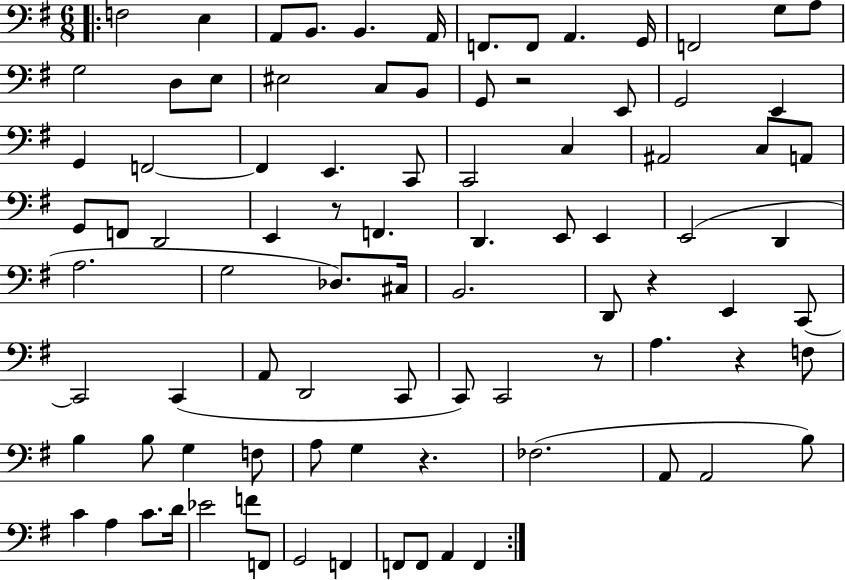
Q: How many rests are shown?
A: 6